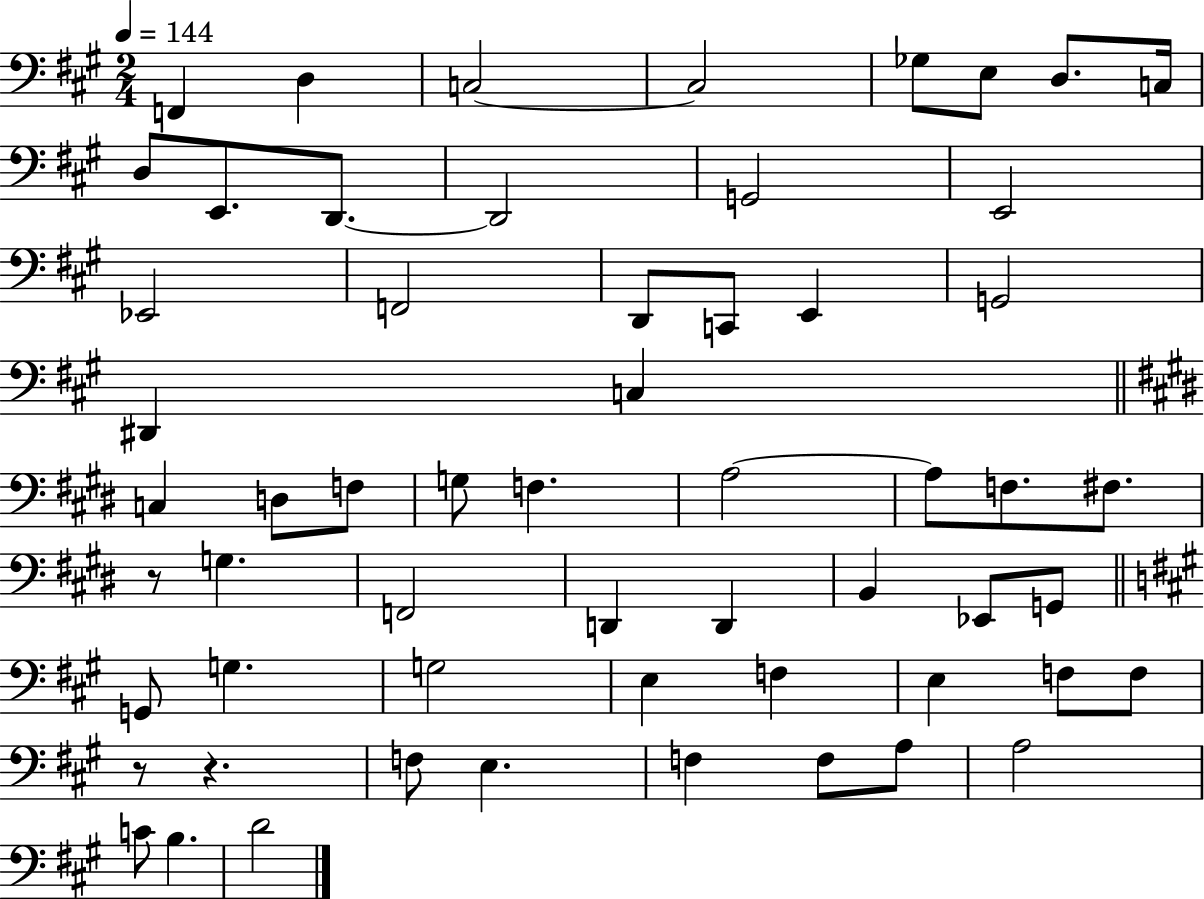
{
  \clef bass
  \numericTimeSignature
  \time 2/4
  \key a \major
  \tempo 4 = 144
  f,4 d4 | c2~ | c2 | ges8 e8 d8. c16 | \break d8 e,8. d,8.~ | d,2 | g,2 | e,2 | \break ees,2 | f,2 | d,8 c,8 e,4 | g,2 | \break dis,4 c4 | \bar "||" \break \key e \major c4 d8 f8 | g8 f4. | a2~ | a8 f8. fis8. | \break r8 g4. | f,2 | d,4 d,4 | b,4 ees,8 g,8 | \break \bar "||" \break \key a \major g,8 g4. | g2 | e4 f4 | e4 f8 f8 | \break r8 r4. | f8 e4. | f4 f8 a8 | a2 | \break c'8 b4. | d'2 | \bar "|."
}